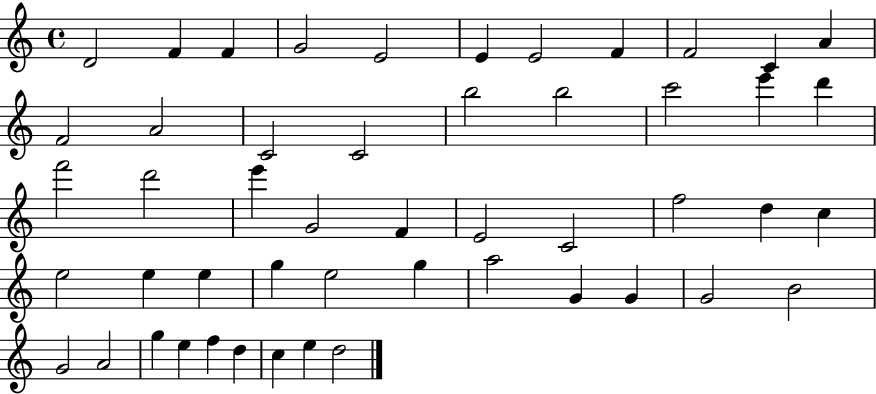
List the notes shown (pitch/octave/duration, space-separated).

D4/h F4/q F4/q G4/h E4/h E4/q E4/h F4/q F4/h C4/q A4/q F4/h A4/h C4/h C4/h B5/h B5/h C6/h E6/q D6/q F6/h D6/h E6/q G4/h F4/q E4/h C4/h F5/h D5/q C5/q E5/h E5/q E5/q G5/q E5/h G5/q A5/h G4/q G4/q G4/h B4/h G4/h A4/h G5/q E5/q F5/q D5/q C5/q E5/q D5/h